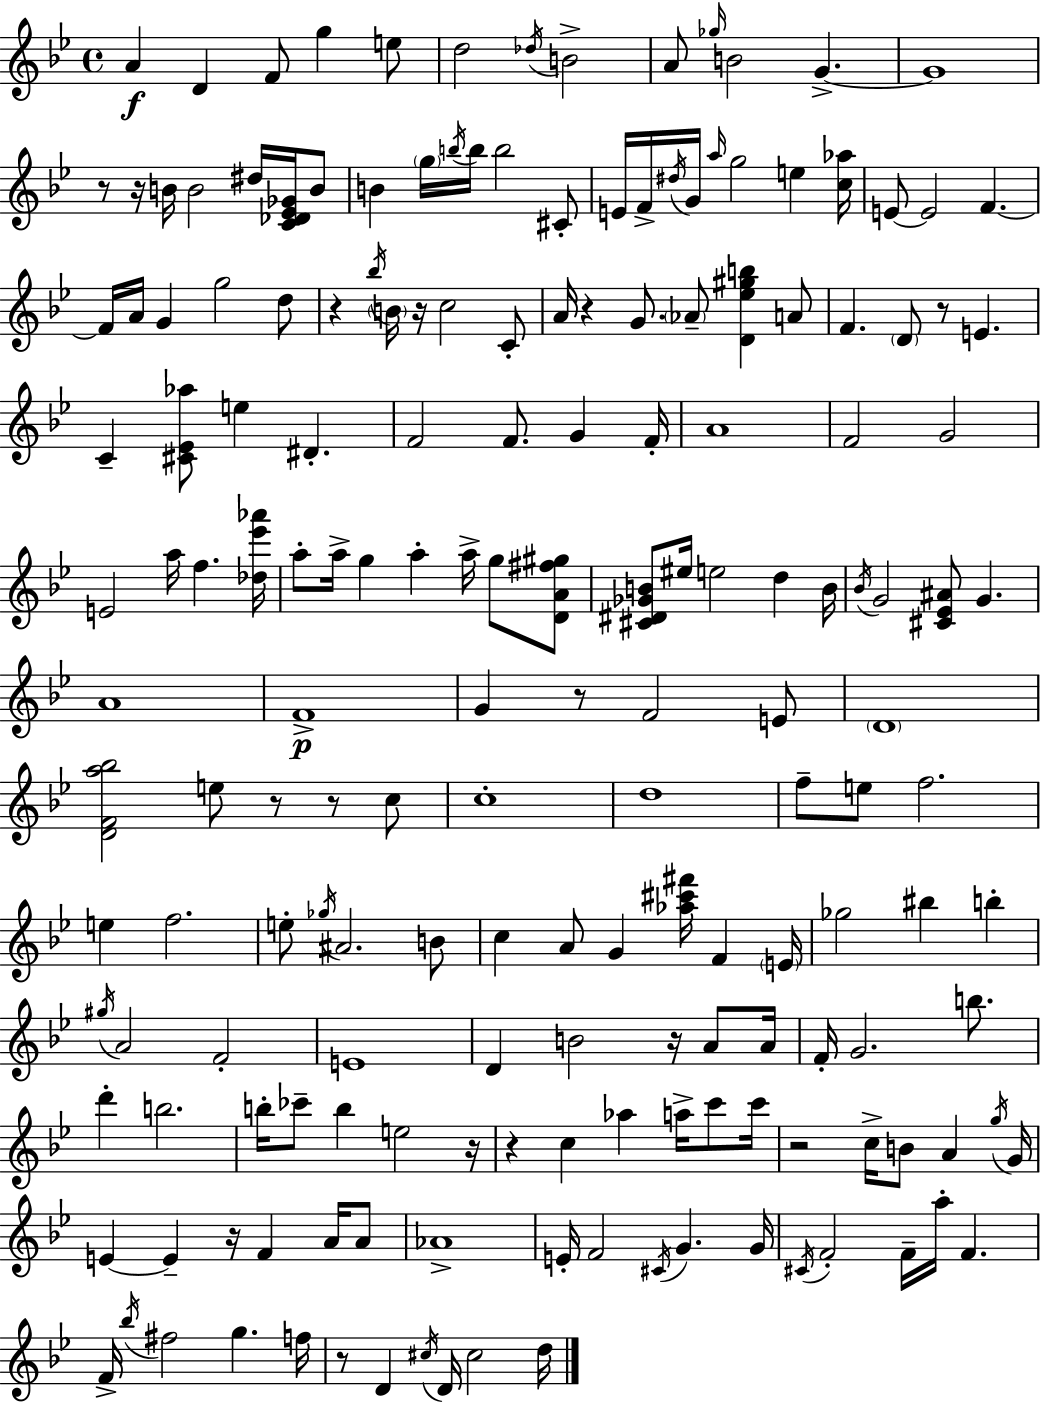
A4/q D4/q F4/e G5/q E5/e D5/h {Db5/s} B4/h A4/e {Gb5/s} B4/h G4/q. G4/w R/e R/s B4/s B4/h D#5/s [C4,Db4,Eb4,Gb4]/s B4/e B4/q G5/s {B5/s} B5/s B5/h C#4/e E4/s F4/s {D#5/s} G4/s {A5/s} G5/h E5/q [C5,Ab5]/s E4/e E4/h F4/q. F4/s A4/s G4/q G5/h D5/e R/q {Bb5/s} B4/s R/s C5/h C4/e A4/s R/q G4/e. Ab4/e [D4,Eb5,G#5,B5]/q A4/e F4/q. D4/e R/e E4/q. C4/q [C#4,Eb4,Ab5]/e E5/q D#4/q. F4/h F4/e. G4/q F4/s A4/w F4/h G4/h E4/h A5/s F5/q. [Db5,Eb6,Ab6]/s A5/e A5/s G5/q A5/q A5/s G5/e [D4,A4,F#5,G#5]/e [C#4,D#4,Gb4,B4]/e E#5/s E5/h D5/q B4/s {Bb4/s} G4/h [C#4,Eb4,A#4]/e G4/q. A4/w F4/w G4/q R/e F4/h E4/e D4/w [D4,F4,A5,Bb5]/h E5/e R/e R/e C5/e C5/w D5/w F5/e E5/e F5/h. E5/q F5/h. E5/e {Gb5/s} A#4/h. B4/e C5/q A4/e G4/q [Ab5,C#6,F#6]/s F4/q E4/s Gb5/h B#5/q B5/q {G#5/s} A4/h F4/h E4/w D4/q B4/h R/s A4/e A4/s F4/s G4/h. B5/e. D6/q B5/h. B5/s Cb6/e B5/q E5/h R/s R/q C5/q Ab5/q A5/s C6/e C6/s R/h C5/s B4/e A4/q {G5/s} G4/s E4/q E4/q R/s F4/q A4/s A4/e Ab4/w E4/s F4/h {C#4/s} G4/q. G4/s {C#4/s} F4/h F4/s A5/s F4/q. F4/s {Bb5/s} F#5/h G5/q. F5/s R/e D4/q {C#5/s} D4/s C#5/h D5/s